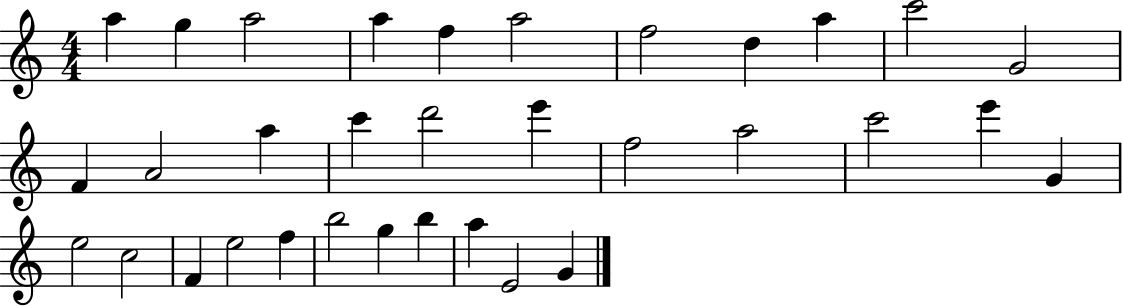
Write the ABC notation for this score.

X:1
T:
M:4/4
L:1/8
K:C
a2 g2 a4 | a2 f2 a4 | f4 d2 a2 | c'4 G4 |
F2 A4 a2 | c'2 d'4 e'2 | f4 a4 | c'4 e'2 G2 |
e4 c4 | F2 e4 f2 | b4 g2 b2 | a2 E4 G2 |]